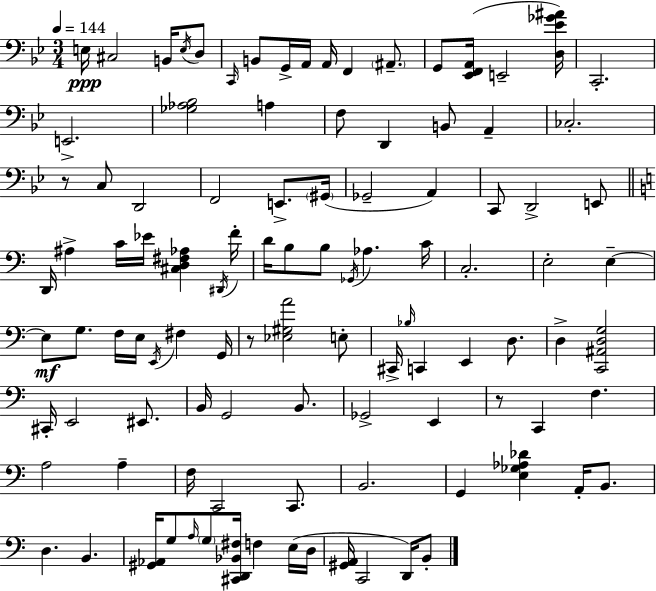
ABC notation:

X:1
T:
M:3/4
L:1/8
Q:1/4=144
K:Gm clef=bass
!ppp!=E,/2 ^C,4 =B,,/2 {/=E,/2} D, | {C,,/2} =B,, !accent!G,,/2 A,,/2 A,,/2 F,,2 !tenuto!^A,,3/2 | G,, ([E,,F,,A,,]/2 !tenuto!=E,,4 [D,_E_G^A]/2) | .C,,6 |
!accent!=E,,6 | [_G,_A,B,]4 =A,2 | F, D,,2 =B,, !tenuto!A,,2 | ._C,6 |
z C, D,,4 | F,,4 !accent!=E,,3/2 (^G,,/2 | !tenuto!_G,,4 A,,2) | C,, !accent!D,,4 =E,, ||
K:Am clef=bass
D,,/2 !accent!^A,2 C/2 _E/2 [^C,D,^F,_A,]2 {/^D,,/2} .=F/2 | D/2 B, B, {/_G,,/2} _A,3 C/2 | .C,6 | .E,4 !tenuto!E,2- |
!mf!E, G,3/2 F,/2 E,/2 {/E,,/2} ^F,2 G,,/2 | z [_E,^G,A]4 .=E, | !accent!^C,,/2 {_B,/2} =C,,2 E,,2 D,3/2 | !accent!D,2 [C,,^A,,D,G,]4 |
.^C,,/2 E,,4 ^E,,3/2 | B,,/2 G,,4 B,,3/2 | !accent!_G,,4 E,,2 | z C,,2 F,3 |
A,4 !tenuto!A,2 | F,/2 C,,4 C,,3/2 | B,,6 | G,,2 [E,_G,_A,_D]2 .=A,,/2 B,,3/2 |
D,3 B,,3 | [^G,,_A,,]/2 =G, {=A,/2} =G, [^C,,D,,_B,,^F,]/2 =F,2 (E,/2 D,/2 | [^G,,A,,]/2 C,,4 D,,/2) .B,, |]